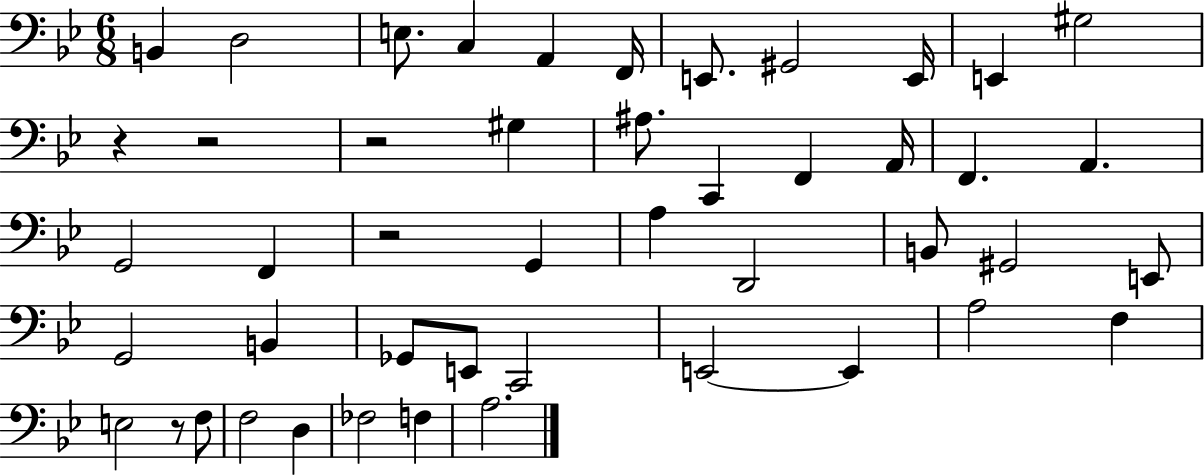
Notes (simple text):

B2/q D3/h E3/e. C3/q A2/q F2/s E2/e. G#2/h E2/s E2/q G#3/h R/q R/h R/h G#3/q A#3/e. C2/q F2/q A2/s F2/q. A2/q. G2/h F2/q R/h G2/q A3/q D2/h B2/e G#2/h E2/e G2/h B2/q Gb2/e E2/e C2/h E2/h E2/q A3/h F3/q E3/h R/e F3/e F3/h D3/q Fb3/h F3/q A3/h.